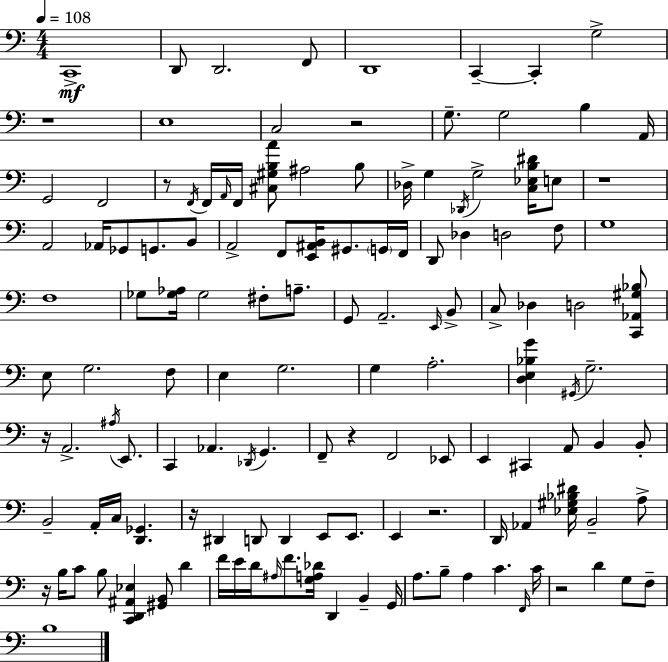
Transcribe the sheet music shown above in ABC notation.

X:1
T:
M:4/4
L:1/8
Q:1/4=108
K:C clef=bass
!mf!!accent!C,,8 | D,, D,,6 F,, | D,,8 | !tenuto!C,,2- .C,,2 !accent!G,4 |
z8 | E,8 | C,4 z4 | !tenuto!G,3/2 G,4 B,2 A,,/2 |
G,,4 F,,4 | z {/F,,/2} F,,/2 {A,,/2} F,,/2 [^C,^G,B,A] ^A,4 B, | !accent!_D,/2 G,2 {/_D,,/2} !accent!G,4 [C,_E,B,^D]/2 =E, | z8 |
A,,4 _A,,/2 _G,, =G,,3/2 B,, | !accent!A,,4 F,, [E,,^A,,B,,]/2 ^G,,3/2 =G,,/2 F,,/2 | D,, _D,2 =D,4 F, | G,8 |
F,8 | _G, [_G,_A,]/2 _G,4 .^F, !tenuto!=A,3/2 | G,, !tenuto!A,,6 {E,,/2} !accent!B,, | !accent!C, _D,2 =D,4 [C,,_A,,^G,_B,] |
E, G,6 F, | E,2 G,6 | G,2 .A,6 | [D,E,_B,G]2 {/^G,,/2} !tenuto!=G,6 |
z/2 !accent!A,,6 {/^A,/2} E,,3/2 | C,,2 _A,,3 {/_D,,/2} G,,3 | !tenuto!F,, z2 F,,4 _E,, | E,,2 ^C,,2 A,, B,,2 .B,, |
!tenuto!B,,4 .A,,/2 C,/2 [D,,_G,,]3 | z/2 ^D,,2 =D,, =D,,2 E,, E,,3/2 | E,,2 z6 | D,,/2 _A,,2 [_E,^G,_B,^D]/2 !tenuto!=B,,4 !accent!=A, |
z/2 B,/2 C B, [C,,D,,^A,,_E,]2 [^G,,B,,] D2 | F/2 E/2 D/2 {^A,/2} F3/2 [G,=A,_D]/2 =D,,2 !tenuto!B,,2 G,,/2 | A,3/2 !tenuto!B, A,2 C3 {F,,/2} C/2 | z4 D2 G, !tenuto!F, |
B,8 |]